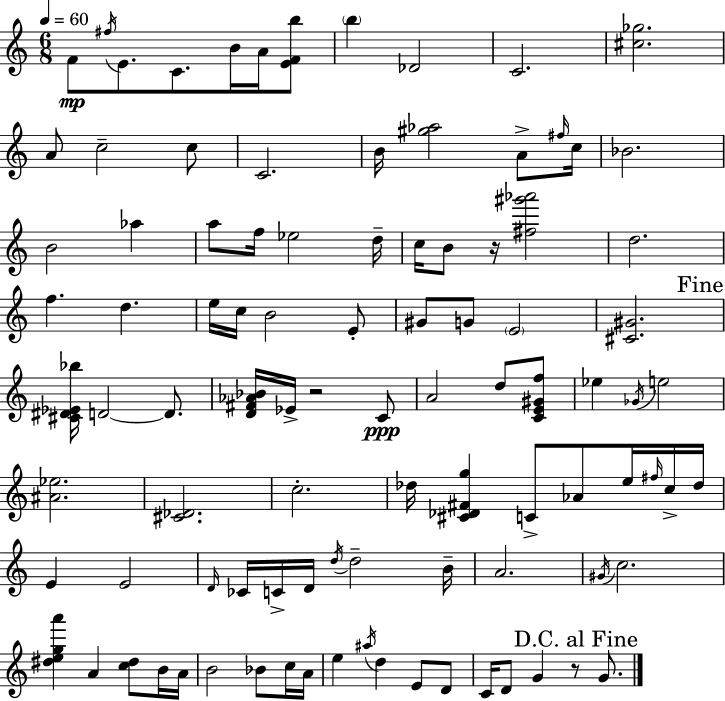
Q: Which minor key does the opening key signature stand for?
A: A minor